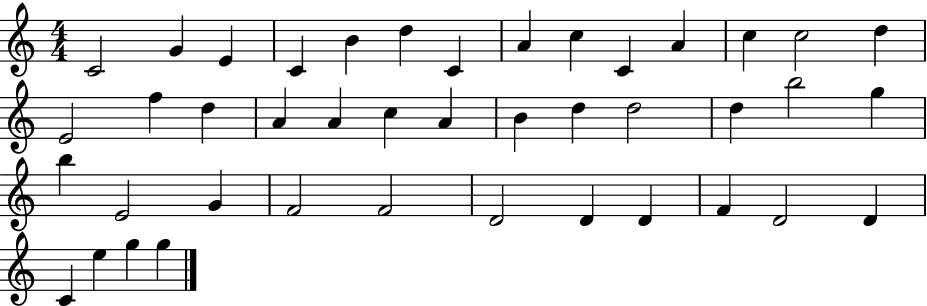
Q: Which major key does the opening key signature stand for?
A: C major